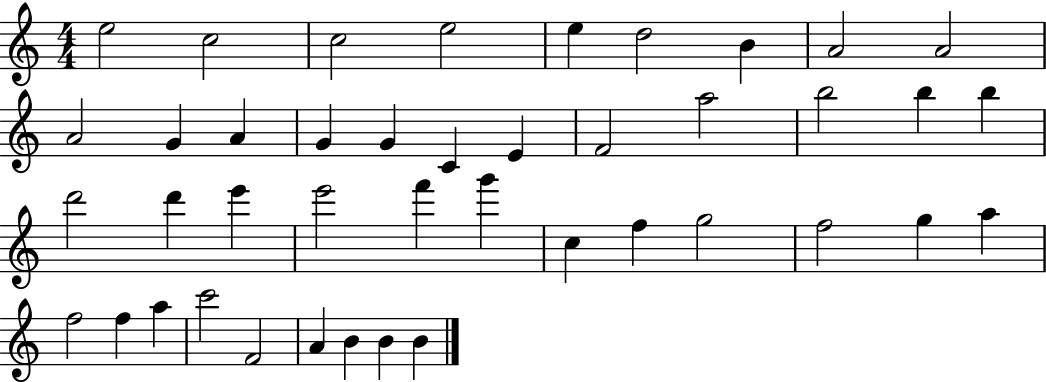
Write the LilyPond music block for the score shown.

{
  \clef treble
  \numericTimeSignature
  \time 4/4
  \key c \major
  e''2 c''2 | c''2 e''2 | e''4 d''2 b'4 | a'2 a'2 | \break a'2 g'4 a'4 | g'4 g'4 c'4 e'4 | f'2 a''2 | b''2 b''4 b''4 | \break d'''2 d'''4 e'''4 | e'''2 f'''4 g'''4 | c''4 f''4 g''2 | f''2 g''4 a''4 | \break f''2 f''4 a''4 | c'''2 f'2 | a'4 b'4 b'4 b'4 | \bar "|."
}